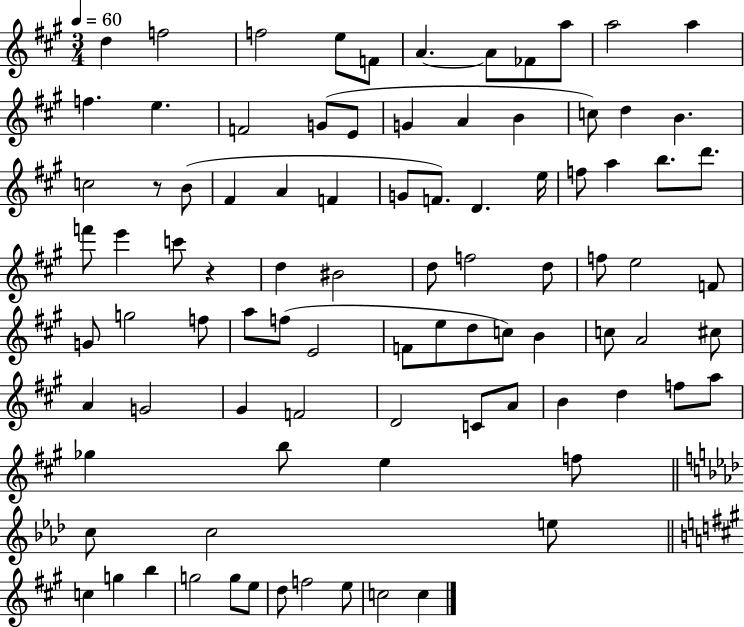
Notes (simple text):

D5/q F5/h F5/h E5/e F4/e A4/q. A4/e Fb4/e A5/e A5/h A5/q F5/q. E5/q. F4/h G4/e E4/e G4/q A4/q B4/q C5/e D5/q B4/q. C5/h R/e B4/e F#4/q A4/q F4/q G4/e F4/e. D4/q. E5/s F5/e A5/q B5/e. D6/e. F6/e E6/q C6/e R/q D5/q B#4/h D5/e F5/h D5/e F5/e E5/h F4/e G4/e G5/h F5/e A5/e F5/e E4/h F4/e E5/e D5/e C5/e B4/q C5/e A4/h C#5/e A4/q G4/h G#4/q F4/h D4/h C4/e A4/e B4/q D5/q F5/e A5/e Gb5/q B5/e E5/q F5/e C5/e C5/h E5/e C5/q G5/q B5/q G5/h G5/e E5/e D5/e F5/h E5/e C5/h C5/q